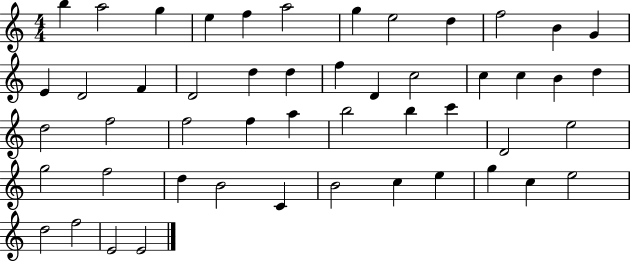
{
  \clef treble
  \numericTimeSignature
  \time 4/4
  \key c \major
  b''4 a''2 g''4 | e''4 f''4 a''2 | g''4 e''2 d''4 | f''2 b'4 g'4 | \break e'4 d'2 f'4 | d'2 d''4 d''4 | f''4 d'4 c''2 | c''4 c''4 b'4 d''4 | \break d''2 f''2 | f''2 f''4 a''4 | b''2 b''4 c'''4 | d'2 e''2 | \break g''2 f''2 | d''4 b'2 c'4 | b'2 c''4 e''4 | g''4 c''4 e''2 | \break d''2 f''2 | e'2 e'2 | \bar "|."
}